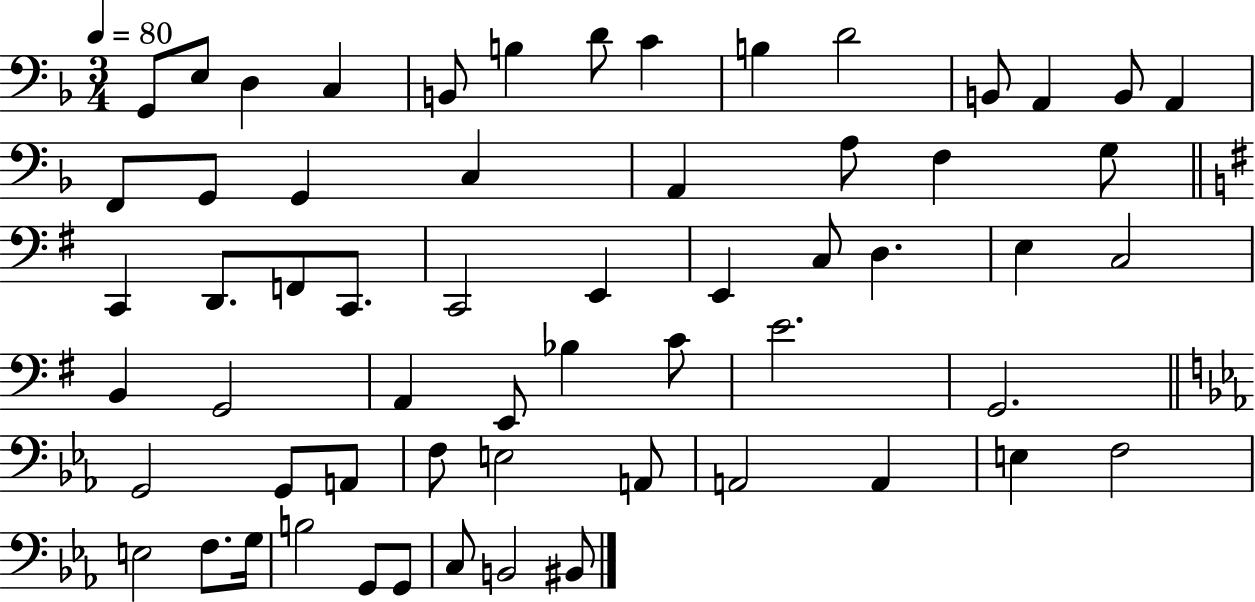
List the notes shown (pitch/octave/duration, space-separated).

G2/e E3/e D3/q C3/q B2/e B3/q D4/e C4/q B3/q D4/h B2/e A2/q B2/e A2/q F2/e G2/e G2/q C3/q A2/q A3/e F3/q G3/e C2/q D2/e. F2/e C2/e. C2/h E2/q E2/q C3/e D3/q. E3/q C3/h B2/q G2/h A2/q E2/e Bb3/q C4/e E4/h. G2/h. G2/h G2/e A2/e F3/e E3/h A2/e A2/h A2/q E3/q F3/h E3/h F3/e. G3/s B3/h G2/e G2/e C3/e B2/h B#2/e